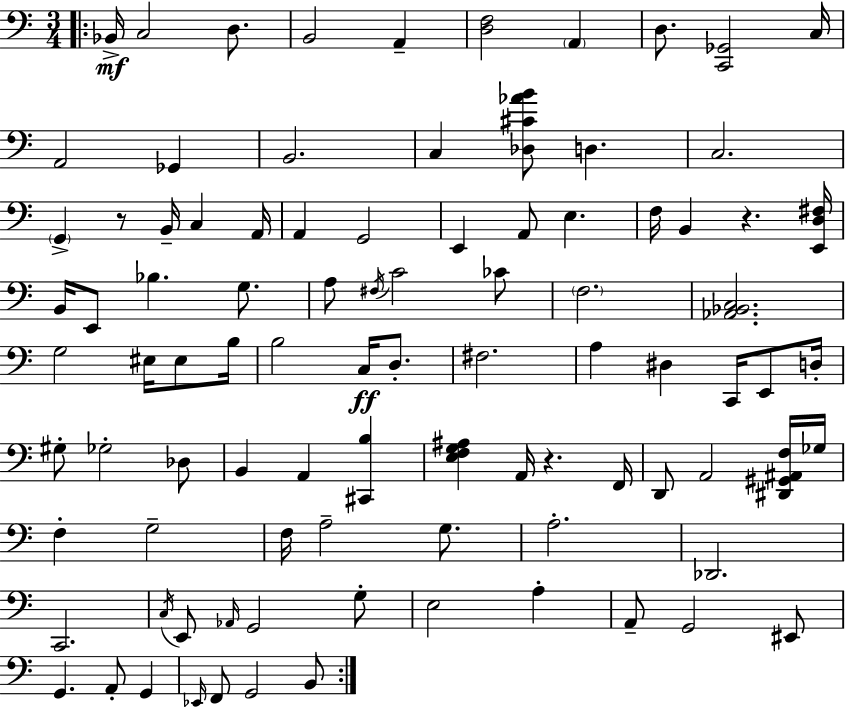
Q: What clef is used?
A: bass